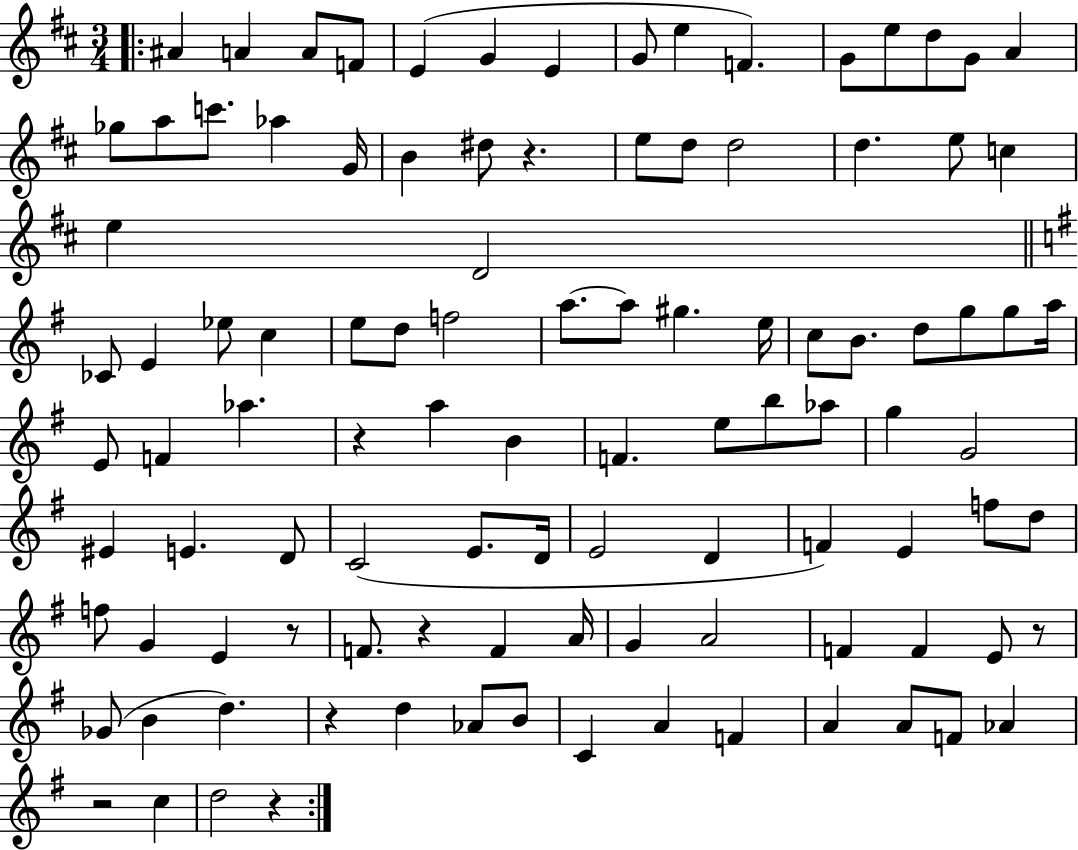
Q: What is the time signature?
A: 3/4